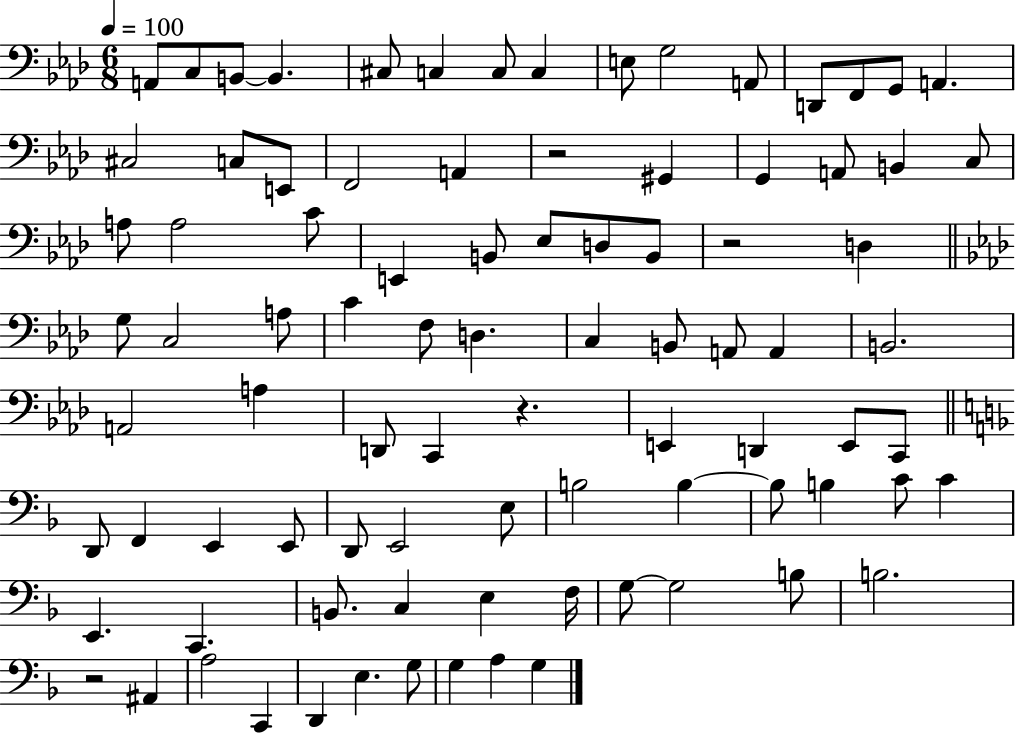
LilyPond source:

{
  \clef bass
  \numericTimeSignature
  \time 6/8
  \key aes \major
  \tempo 4 = 100
  a,8 c8 b,8~ b,4. | cis8 c4 c8 c4 | e8 g2 a,8 | d,8 f,8 g,8 a,4. | \break cis2 c8 e,8 | f,2 a,4 | r2 gis,4 | g,4 a,8 b,4 c8 | \break a8 a2 c'8 | e,4 b,8 ees8 d8 b,8 | r2 d4 | \bar "||" \break \key f \minor g8 c2 a8 | c'4 f8 d4. | c4 b,8 a,8 a,4 | b,2. | \break a,2 a4 | d,8 c,4 r4. | e,4 d,4 e,8 c,8 | \bar "||" \break \key f \major d,8 f,4 e,4 e,8 | d,8 e,2 e8 | b2 b4~ | b8 b4 c'8 c'4 | \break e,4. c,4. | b,8. c4 e4 f16 | g8~ g2 b8 | b2. | \break r2 ais,4 | a2 c,4 | d,4 e4. g8 | g4 a4 g4 | \break \bar "|."
}